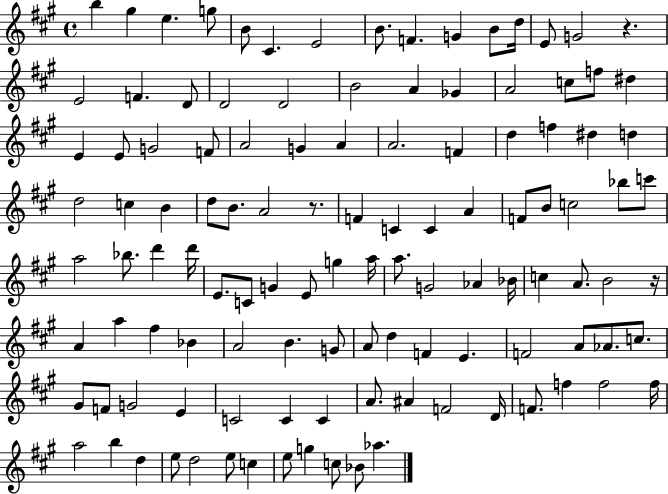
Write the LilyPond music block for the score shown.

{
  \clef treble
  \time 4/4
  \defaultTimeSignature
  \key a \major
  b''4 gis''4 e''4. g''8 | b'8 cis'4. e'2 | b'8. f'4. g'4 b'8 d''16 | e'8 g'2 r4. | \break e'2 f'4. d'8 | d'2 d'2 | b'2 a'4 ges'4 | a'2 c''8 f''8 dis''4 | \break e'4 e'8 g'2 f'8 | a'2 g'4 a'4 | a'2. f'4 | d''4 f''4 dis''4 d''4 | \break d''2 c''4 b'4 | d''8 b'8. a'2 r8. | f'4 c'4 c'4 a'4 | f'8 b'8 c''2 bes''8 c'''8 | \break a''2 bes''8. d'''4 d'''16 | e'8. c'8 g'4 e'8 g''4 a''16 | a''8. g'2 aes'4 bes'16 | c''4 a'8. b'2 r16 | \break a'4 a''4 fis''4 bes'4 | a'2 b'4. g'8 | a'8 d''4 f'4 e'4. | f'2 a'8 aes'8. c''8. | \break gis'8 f'8 g'2 e'4 | c'2 c'4 c'4 | a'8. ais'4 f'2 d'16 | f'8. f''4 f''2 f''16 | \break a''2 b''4 d''4 | e''8 d''2 e''8 c''4 | e''8 g''4 c''8 bes'8 aes''4. | \bar "|."
}